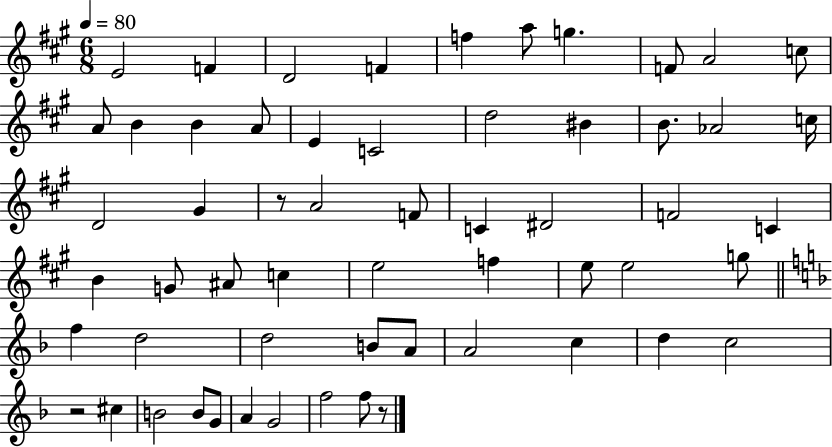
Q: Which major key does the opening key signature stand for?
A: A major